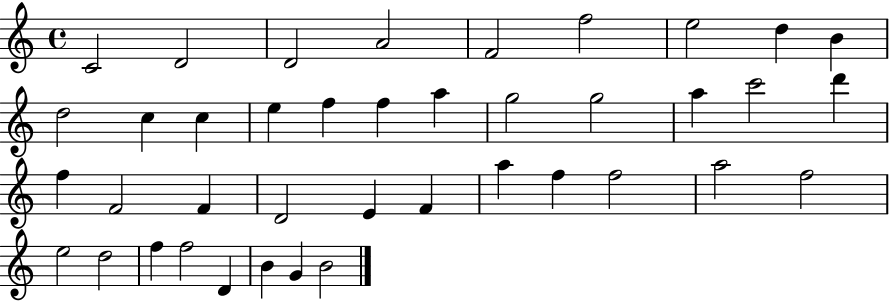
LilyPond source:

{
  \clef treble
  \time 4/4
  \defaultTimeSignature
  \key c \major
  c'2 d'2 | d'2 a'2 | f'2 f''2 | e''2 d''4 b'4 | \break d''2 c''4 c''4 | e''4 f''4 f''4 a''4 | g''2 g''2 | a''4 c'''2 d'''4 | \break f''4 f'2 f'4 | d'2 e'4 f'4 | a''4 f''4 f''2 | a''2 f''2 | \break e''2 d''2 | f''4 f''2 d'4 | b'4 g'4 b'2 | \bar "|."
}